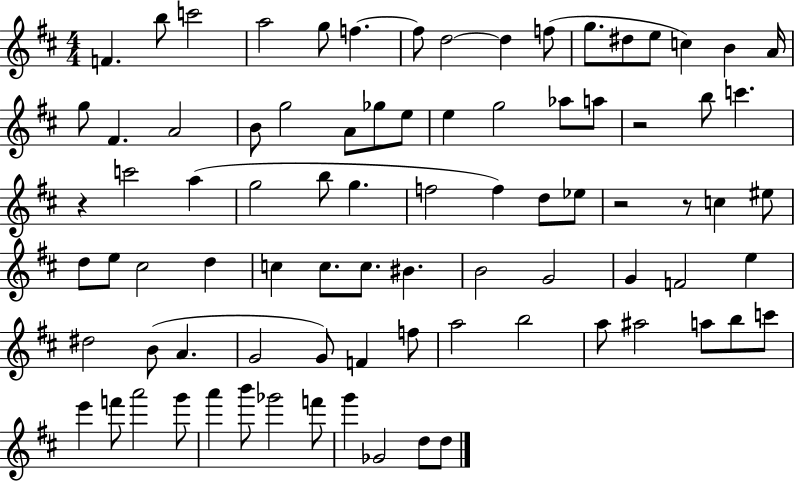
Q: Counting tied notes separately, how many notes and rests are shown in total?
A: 84